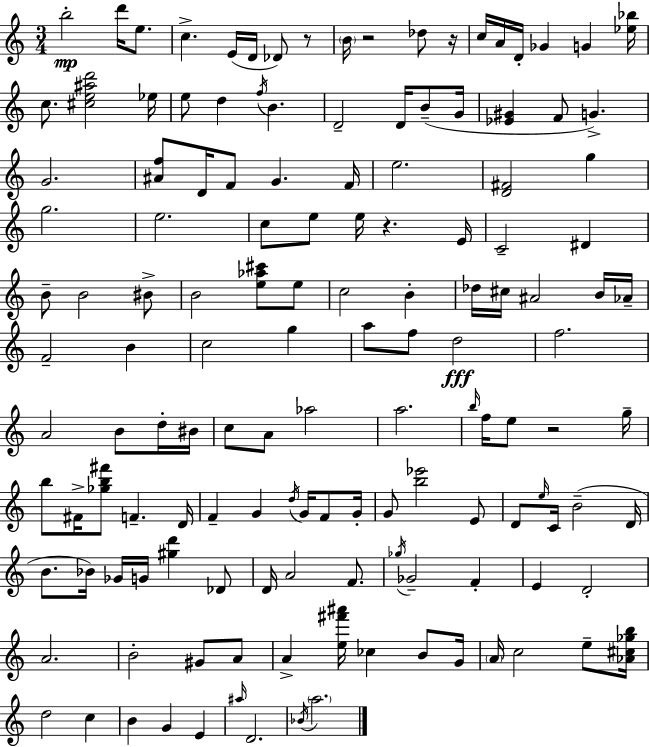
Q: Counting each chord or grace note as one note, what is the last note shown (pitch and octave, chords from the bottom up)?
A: A5